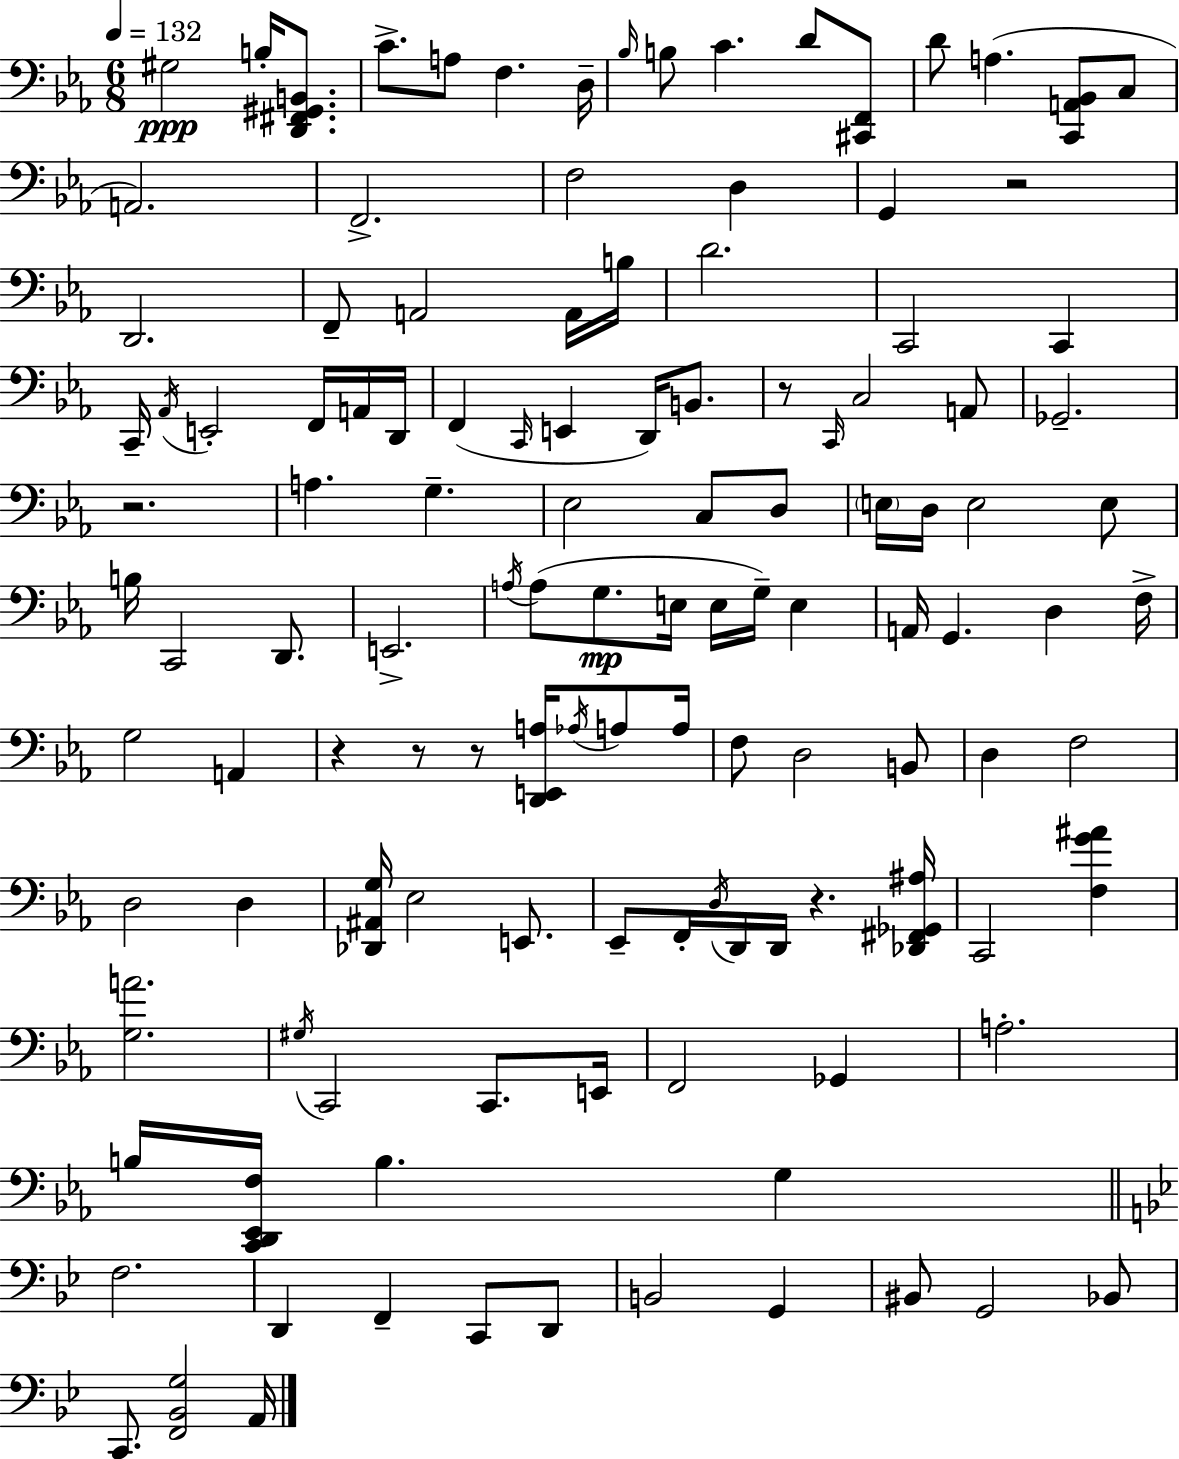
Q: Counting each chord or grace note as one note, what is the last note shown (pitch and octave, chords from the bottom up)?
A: A2